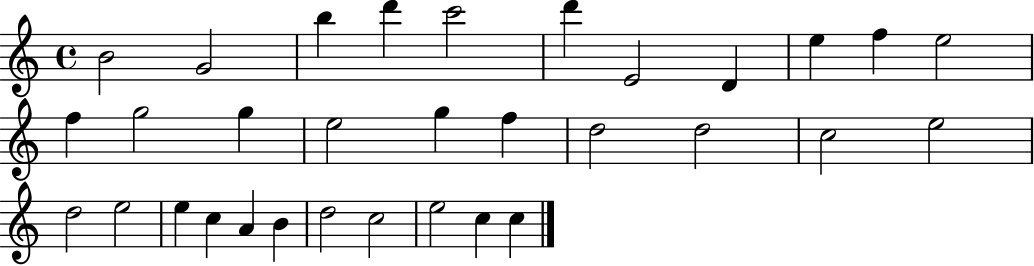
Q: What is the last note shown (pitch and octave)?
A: C5